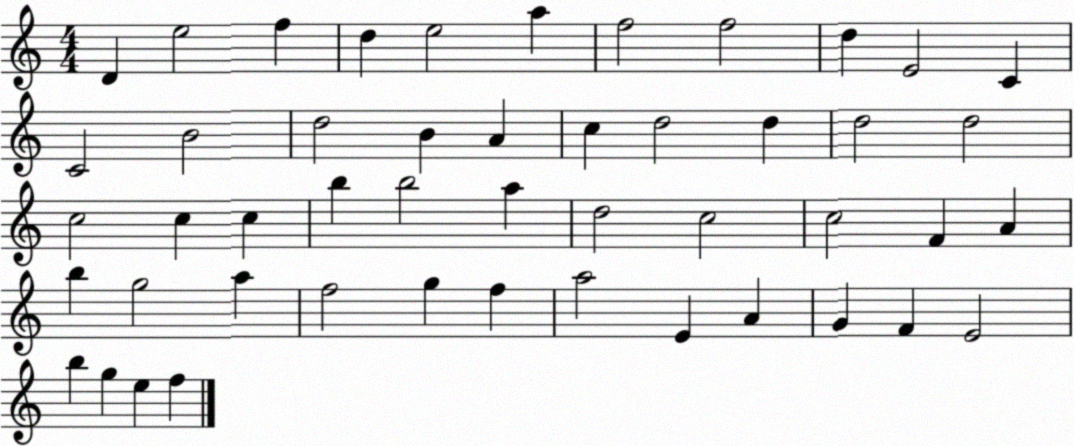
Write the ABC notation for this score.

X:1
T:
M:4/4
L:1/8
K:C
D2 e4 f2 | d2 e4 a2 | f4 f4 | d2 E4 C2 |
C4 B4 | d4 B2 A2 | c2 d4 d2 | d4 d4 |
c4 c2 c2 | b2 b4 a2 | d4 c4 | c4 F2 A2 |
b2 g4 a2 | f4 g2 f2 | a4 E2 A2 | G2 F2 E4 |
b2 g2 e2 f2 |]